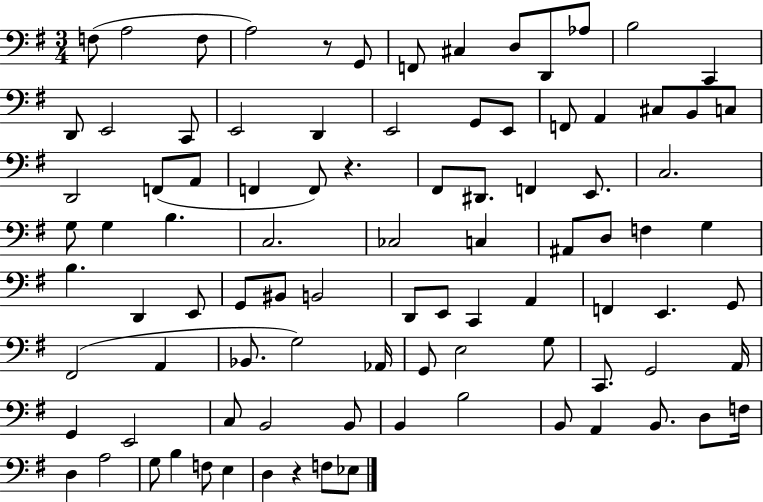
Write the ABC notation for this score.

X:1
T:
M:3/4
L:1/8
K:G clef=bass
(=F, A,4 =F, | A,4) z G,, | =F,, ^C,2 D, D,, _A, | B,4 C,,2 |
D,, E,,4 C,, | E,,4 D,,2 | E,,4 G,, E,, | =F,, A,,2 ^C, B,, =C, |
D,,4 (=F,, A,, | =F,,2 =F,,) z3 | F,, ^D,,3/2 =F,,2 E,,3/2 | C,6 |
G, G,2 B,3 | C,6 | _C,4 =C,2 | ^A,, D, =F,2 G,2 |
B,3 D,,2 E,, | G,, ^B,, =B,,4 | D,, E,, C,,2 A,,2 | =F,,2 E,,3 G,, |
(F,,4 A,,2 | _B,,3/2 G,4) _A,,/2 | G,, E,4 G, | C,,3/2 G,,4 A,,/2 |
G,,2 E,,4 | C, B,,4 B,, | B,,2 B,4 | B,, A,,2 B,,3/2 D, =F,/2 |
D,2 A,4 | G, B,2 =F, E,2 | D,2 z2 =F, _E, |]